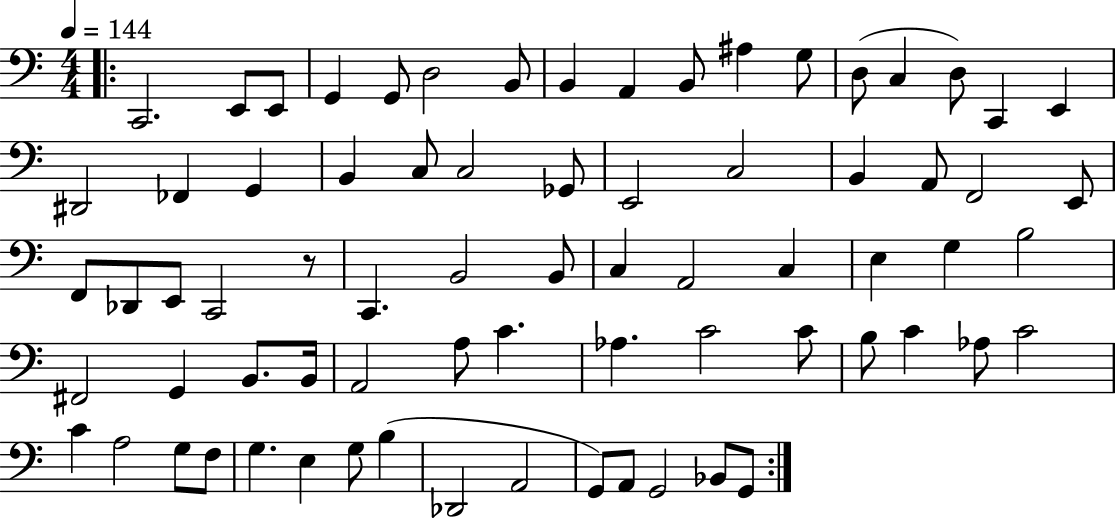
C2/h. E2/e E2/e G2/q G2/e D3/h B2/e B2/q A2/q B2/e A#3/q G3/e D3/e C3/q D3/e C2/q E2/q D#2/h Fb2/q G2/q B2/q C3/e C3/h Gb2/e E2/h C3/h B2/q A2/e F2/h E2/e F2/e Db2/e E2/e C2/h R/e C2/q. B2/h B2/e C3/q A2/h C3/q E3/q G3/q B3/h F#2/h G2/q B2/e. B2/s A2/h A3/e C4/q. Ab3/q. C4/h C4/e B3/e C4/q Ab3/e C4/h C4/q A3/h G3/e F3/e G3/q. E3/q G3/e B3/q Db2/h A2/h G2/e A2/e G2/h Bb2/e G2/e